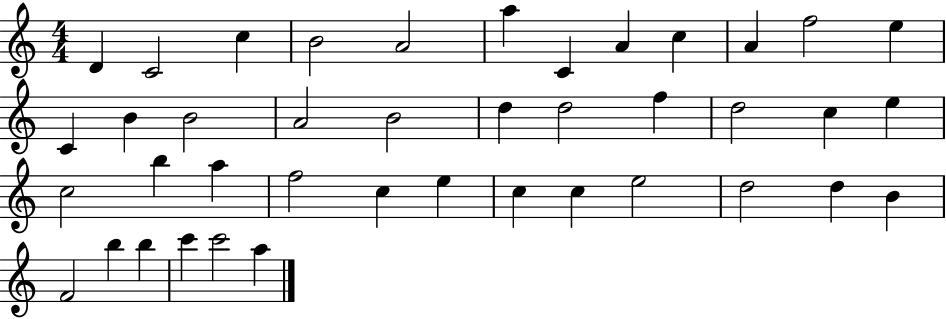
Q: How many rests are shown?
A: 0